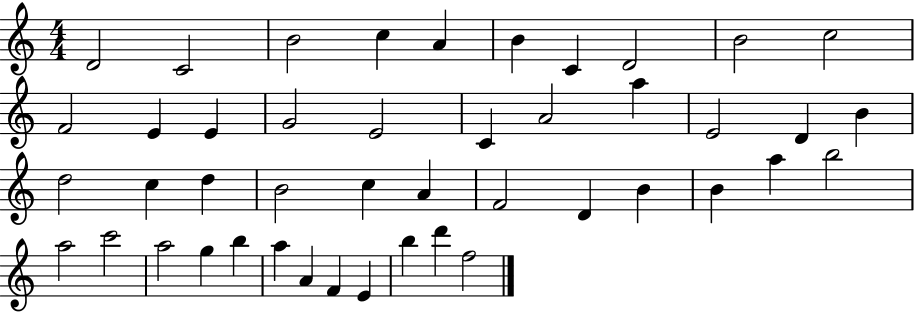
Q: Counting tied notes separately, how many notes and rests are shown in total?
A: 45